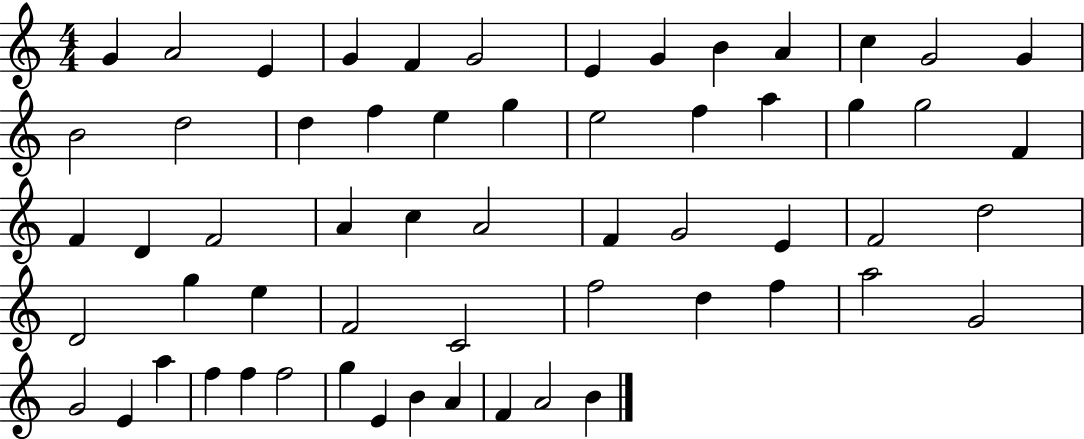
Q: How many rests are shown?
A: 0